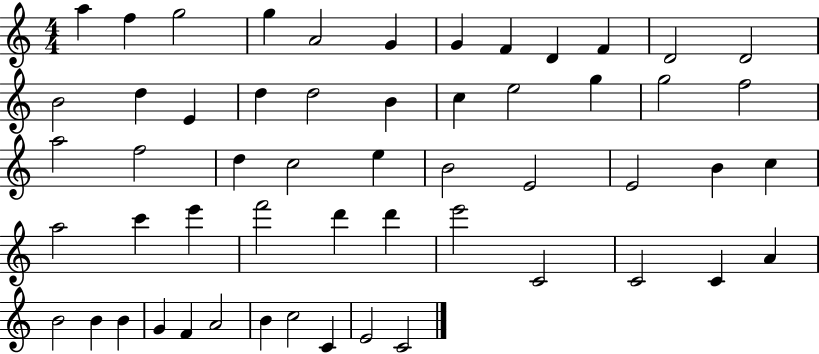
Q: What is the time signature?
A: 4/4